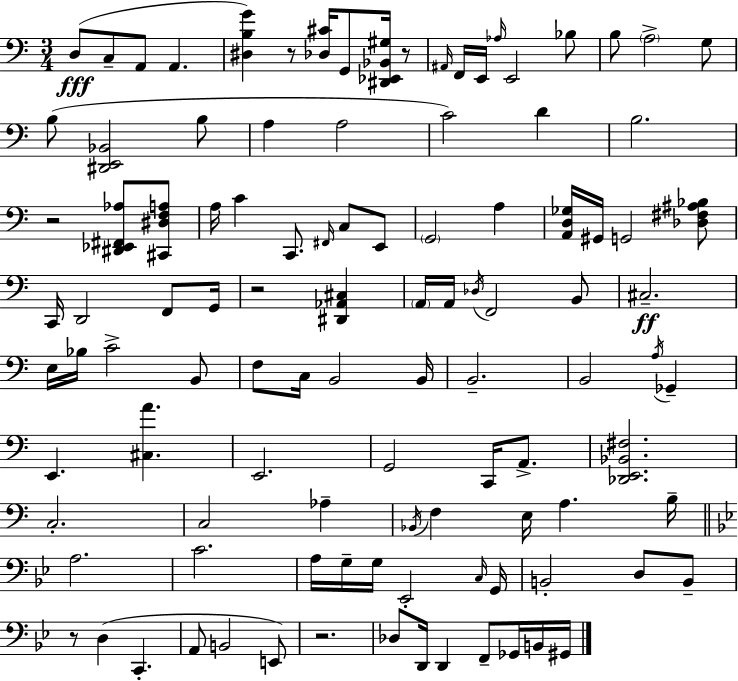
D3/e C3/e A2/e A2/q. [D#3,B3,G4]/q R/e [Db3,C#4]/s G2/e [D#2,Eb2,Bb2,G#3]/s R/e {A#2/s} F2/s E2/s {Ab3/s} E2/h Bb3/e B3/e A3/h G3/e B3/e [D#2,E2,Bb2]/h B3/e A3/q A3/h C4/h D4/q B3/h. R/h [D#2,Eb2,F#2,Ab3]/e [C#2,D#3,F3,A3]/e A3/s C4/q C2/e. {F#2/s} C3/e E2/e G2/h A3/q [A2,D3,Gb3]/s G#2/s G2/h [Db3,F#3,A#3,Bb3]/e C2/s D2/h F2/e G2/s R/h [D#2,Ab2,C#3]/q A2/s A2/s {Db3/s} F2/h B2/e C#3/h. E3/s Bb3/s C4/h B2/e F3/e C3/s B2/h B2/s B2/h. B2/h {A3/s} Gb2/q E2/q. [C#3,A4]/q. E2/h. G2/h C2/s A2/e. [Db2,E2,Bb2,F#3]/h. C3/h. C3/h Ab3/q {Bb2/s} F3/q E3/s A3/q. B3/s A3/h. C4/h. A3/s G3/s G3/s Eb2/h {C3/s} G2/s B2/h D3/e B2/e R/e D3/q C2/q. A2/e B2/h E2/e R/h. Db3/e D2/s D2/q F2/e Gb2/s B2/s G#2/s